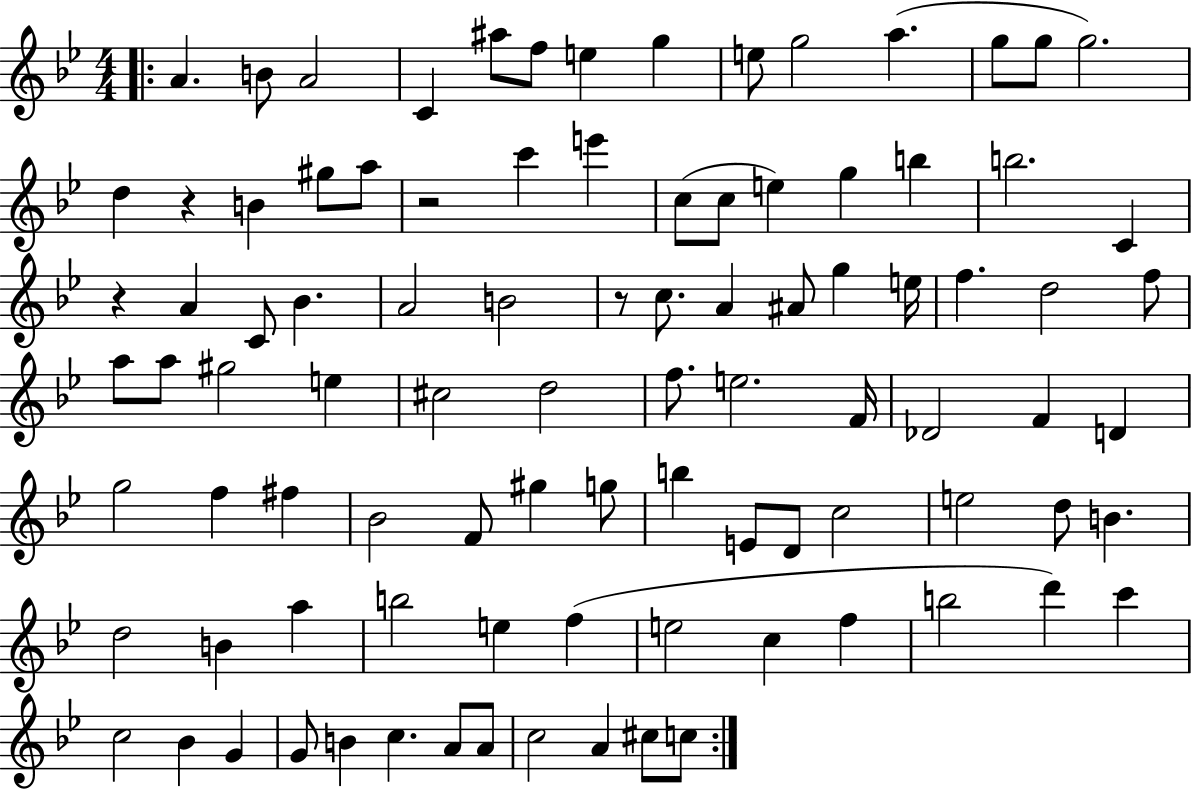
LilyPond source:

{
  \clef treble
  \numericTimeSignature
  \time 4/4
  \key bes \major
  \repeat volta 2 { \bar ".|:" a'4. b'8 a'2 | c'4 ais''8 f''8 e''4 g''4 | e''8 g''2 a''4.( | g''8 g''8 g''2.) | \break d''4 r4 b'4 gis''8 a''8 | r2 c'''4 e'''4 | c''8( c''8 e''4) g''4 b''4 | b''2. c'4 | \break r4 a'4 c'8 bes'4. | a'2 b'2 | r8 c''8. a'4 ais'8 g''4 e''16 | f''4. d''2 f''8 | \break a''8 a''8 gis''2 e''4 | cis''2 d''2 | f''8. e''2. f'16 | des'2 f'4 d'4 | \break g''2 f''4 fis''4 | bes'2 f'8 gis''4 g''8 | b''4 e'8 d'8 c''2 | e''2 d''8 b'4. | \break d''2 b'4 a''4 | b''2 e''4 f''4( | e''2 c''4 f''4 | b''2 d'''4) c'''4 | \break c''2 bes'4 g'4 | g'8 b'4 c''4. a'8 a'8 | c''2 a'4 cis''8 c''8 | }
}